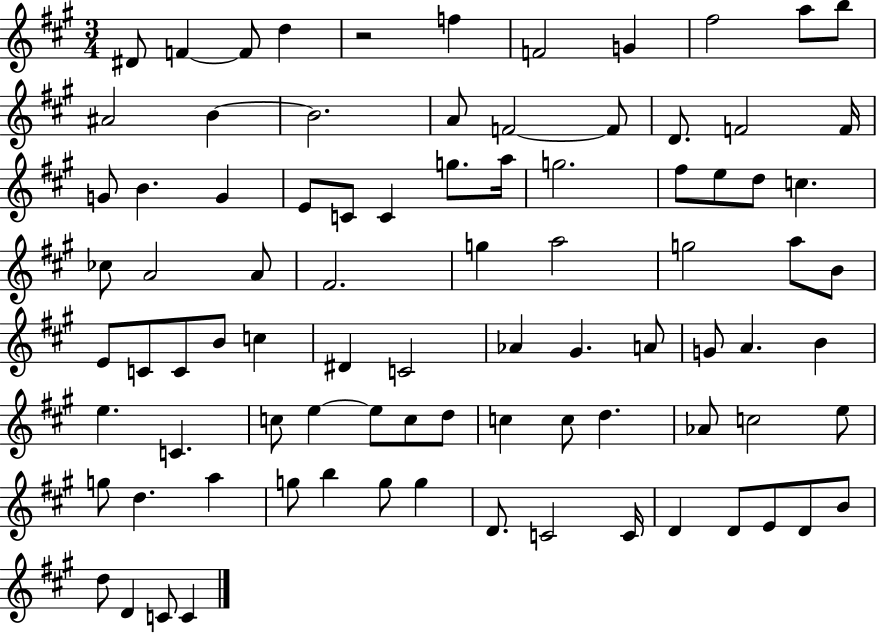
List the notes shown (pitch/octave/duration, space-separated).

D#4/e F4/q F4/e D5/q R/h F5/q F4/h G4/q F#5/h A5/e B5/e A#4/h B4/q B4/h. A4/e F4/h F4/e D4/e. F4/h F4/s G4/e B4/q. G4/q E4/e C4/e C4/q G5/e. A5/s G5/h. F#5/e E5/e D5/e C5/q. Cb5/e A4/h A4/e F#4/h. G5/q A5/h G5/h A5/e B4/e E4/e C4/e C4/e B4/e C5/q D#4/q C4/h Ab4/q G#4/q. A4/e G4/e A4/q. B4/q E5/q. C4/q. C5/e E5/q E5/e C5/e D5/e C5/q C5/e D5/q. Ab4/e C5/h E5/e G5/e D5/q. A5/q G5/e B5/q G5/e G5/q D4/e. C4/h C4/s D4/q D4/e E4/e D4/e B4/e D5/e D4/q C4/e C4/q